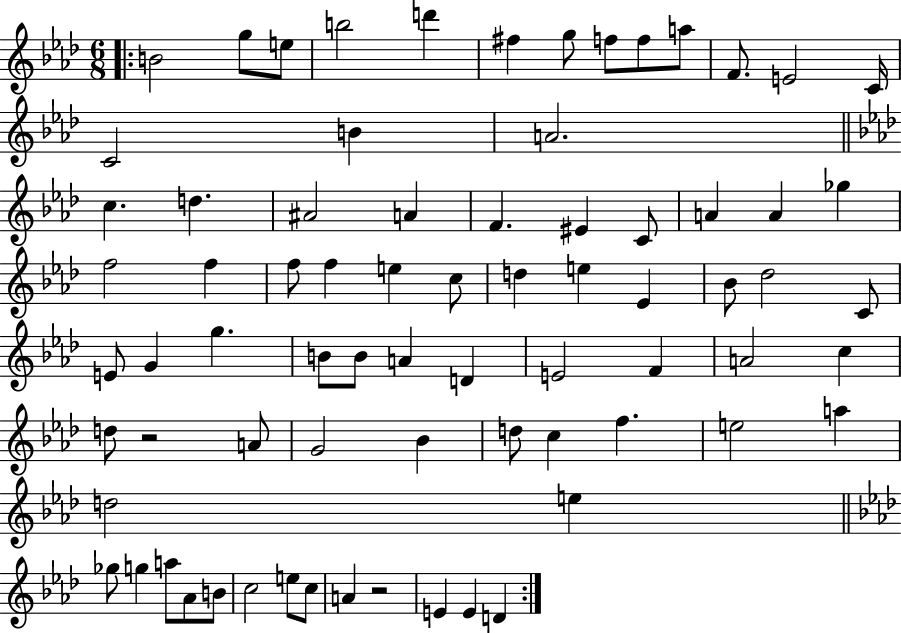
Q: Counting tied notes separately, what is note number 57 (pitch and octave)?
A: E5